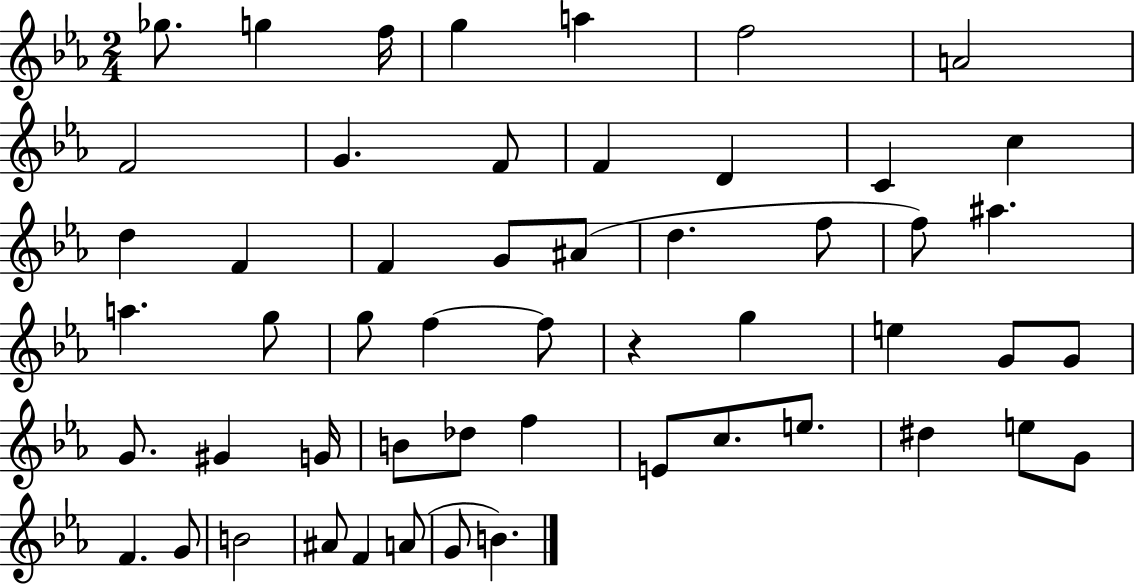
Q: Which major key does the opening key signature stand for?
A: Eb major